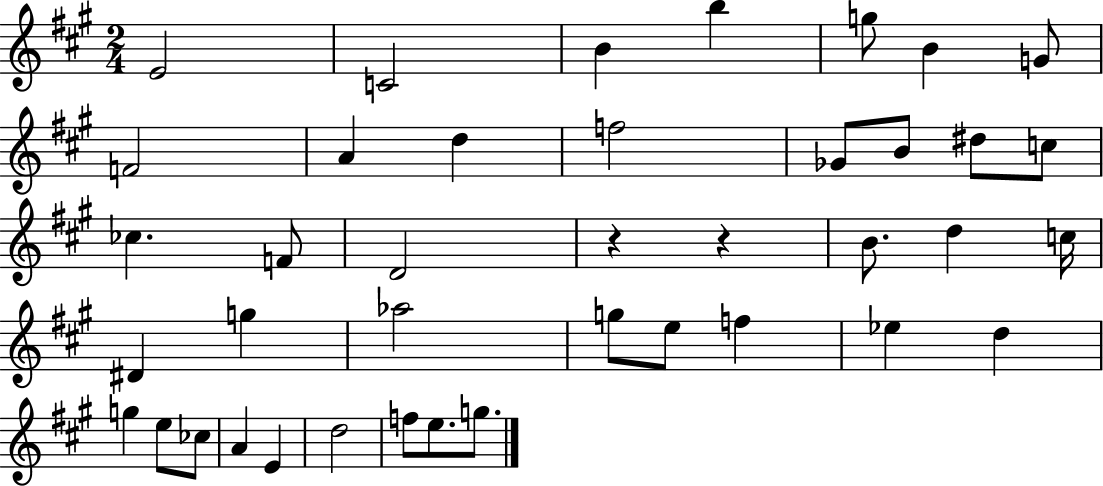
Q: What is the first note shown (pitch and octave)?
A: E4